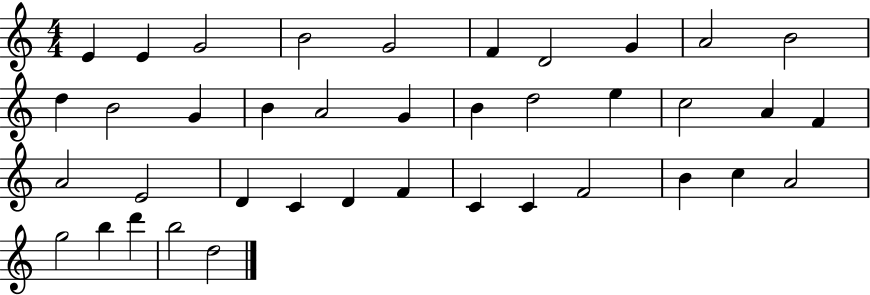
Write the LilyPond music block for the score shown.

{
  \clef treble
  \numericTimeSignature
  \time 4/4
  \key c \major
  e'4 e'4 g'2 | b'2 g'2 | f'4 d'2 g'4 | a'2 b'2 | \break d''4 b'2 g'4 | b'4 a'2 g'4 | b'4 d''2 e''4 | c''2 a'4 f'4 | \break a'2 e'2 | d'4 c'4 d'4 f'4 | c'4 c'4 f'2 | b'4 c''4 a'2 | \break g''2 b''4 d'''4 | b''2 d''2 | \bar "|."
}